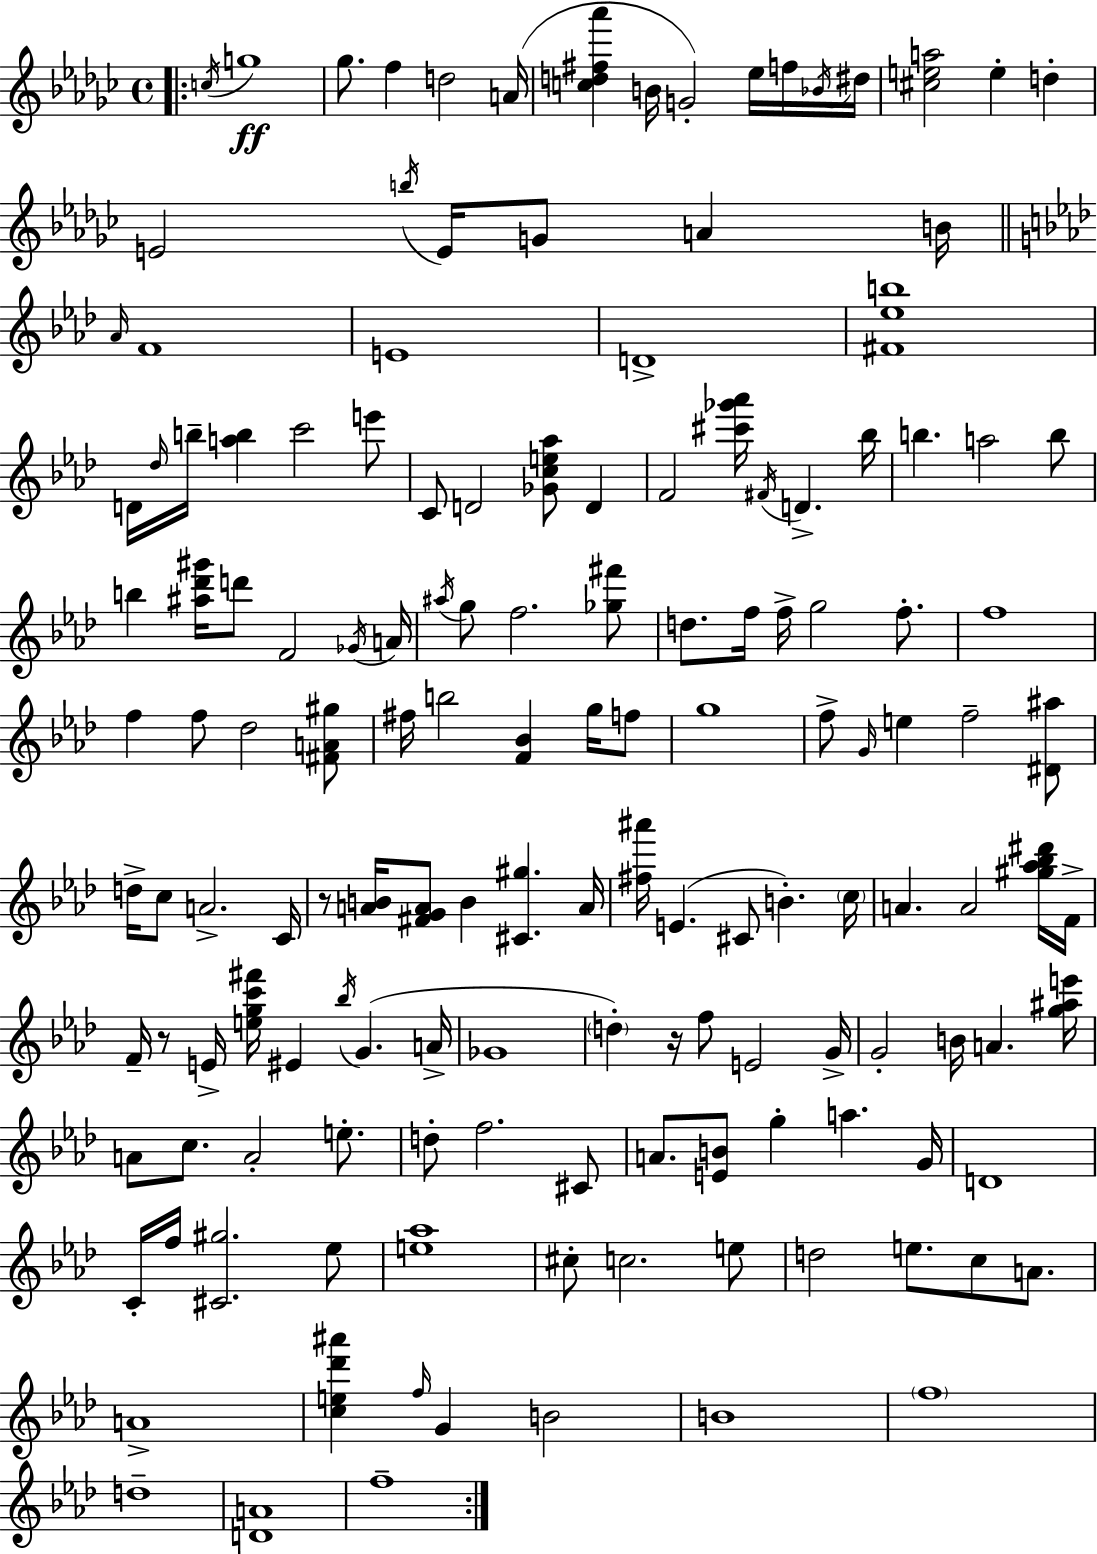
{C5/s} G5/w Gb5/e. F5/q D5/h A4/s [C5,D5,F#5,Ab6]/q B4/s G4/h Eb5/s F5/s {Bb4/s} D#5/s [C#5,E5,A5]/h E5/q D5/q E4/h {B5/s} E4/s G4/e A4/q B4/s {Ab4/s} F4/w E4/w D4/w [F#4,Eb5,B5]/w D4/s {Db5/s} B5/s [A5,B5]/q C6/h E6/e C4/e D4/h [Gb4,C5,E5,Ab5]/e D4/q F4/h [C#6,Gb6,Ab6]/s {F#4/s} D4/q. Bb5/s B5/q. A5/h B5/e B5/q [A#5,Db6,G#6]/s D6/e F4/h {Gb4/s} A4/s {A#5/s} G5/e F5/h. [Gb5,F#6]/e D5/e. F5/s F5/s G5/h F5/e. F5/w F5/q F5/e Db5/h [F#4,A4,G#5]/e F#5/s B5/h [F4,Bb4]/q G5/s F5/e G5/w F5/e {G4/s} E5/q F5/h [D#4,A#5]/e D5/s C5/e A4/h. C4/s R/e [A4,B4]/s [F#4,G4,A4]/e B4/q [C#4,G#5]/q. A4/s [F#5,A#6]/s E4/q. C#4/e B4/q. C5/s A4/q. A4/h [G#5,Ab5,Bb5,D#6]/s F4/s F4/s R/e E4/s [E5,G5,C6,F#6]/s E#4/q {Bb5/s} G4/q. A4/s Gb4/w D5/q R/s F5/e E4/h G4/s G4/h B4/s A4/q. [G5,A#5,E6]/s A4/e C5/e. A4/h E5/e. D5/e F5/h. C#4/e A4/e. [E4,B4]/e G5/q A5/q. G4/s D4/w C4/s F5/s [C#4,G#5]/h. Eb5/e [E5,Ab5]/w C#5/e C5/h. E5/e D5/h E5/e. C5/e A4/e. A4/w [C5,E5,Db6,A#6]/q {F5/s} G4/q B4/h B4/w F5/w D5/w [D4,A4]/w F5/w